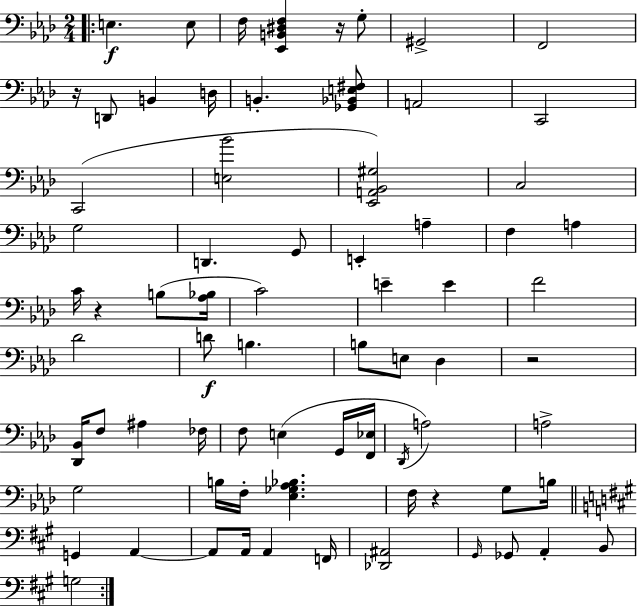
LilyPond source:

{
  \clef bass
  \numericTimeSignature
  \time 2/4
  \key aes \major
  \repeat volta 2 { \bar ".|:" e4.\f e8 | f16 <ees, b, dis f>4 r16 g8-. | gis,2-> | f,2 | \break r16 d,8 b,4 d16 | b,4.-. <ges, bes, e fis>8 | a,2 | c,2 | \break c,2( | <e bes'>2 | <ees, a, bes, gis>2) | c2 | \break g2 | d,4. g,8 | e,4-. a4-- | f4 a4 | \break c'16 r4 b8( <aes bes>16 | c'2) | e'4-- e'4 | f'2 | \break des'2 | d'8\f b4. | b8 e8 des4 | r2 | \break <des, bes,>16 f8 ais4 fes16 | f8 e4( g,16 <f, ees>16 | \acciaccatura { des,16 } a2) | a2-> | \break g2 | b16 f16-. <ees ges aes bes>4. | f16 r4 g8 b16 | \bar "||" \break \key a \major g,4 a,4~ | a,8 a,16 a,4 f,16 | <des, ais,>2 | \grace { gis,16 } ges,8 a,4-. b,8 | \break g2 | }
}